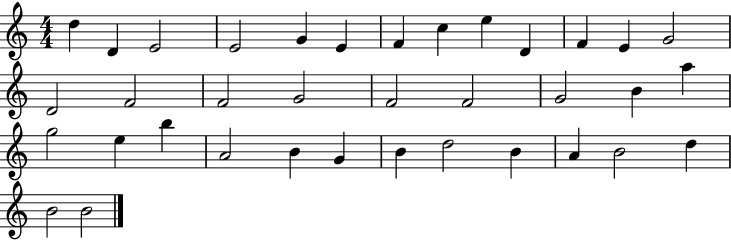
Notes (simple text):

D5/q D4/q E4/h E4/h G4/q E4/q F4/q C5/q E5/q D4/q F4/q E4/q G4/h D4/h F4/h F4/h G4/h F4/h F4/h G4/h B4/q A5/q G5/h E5/q B5/q A4/h B4/q G4/q B4/q D5/h B4/q A4/q B4/h D5/q B4/h B4/h